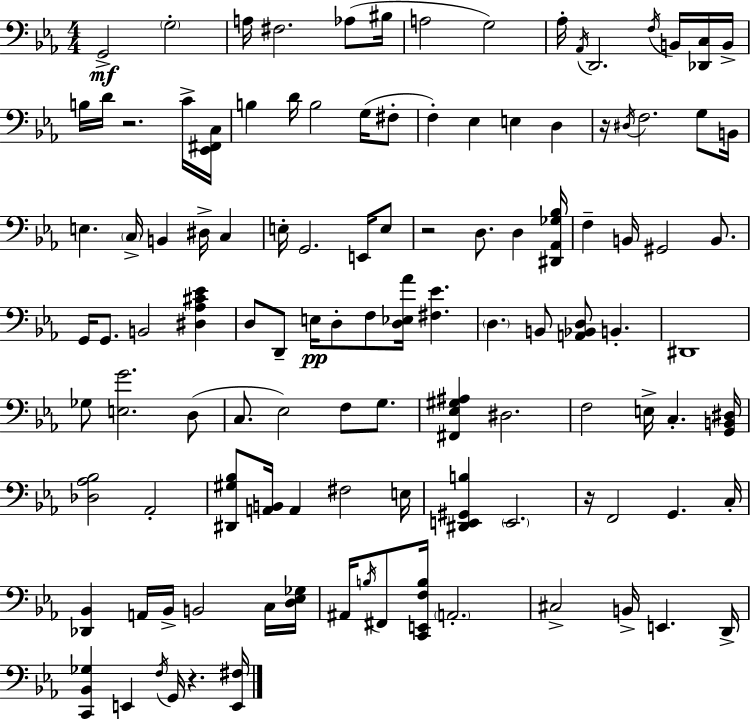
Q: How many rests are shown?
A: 5